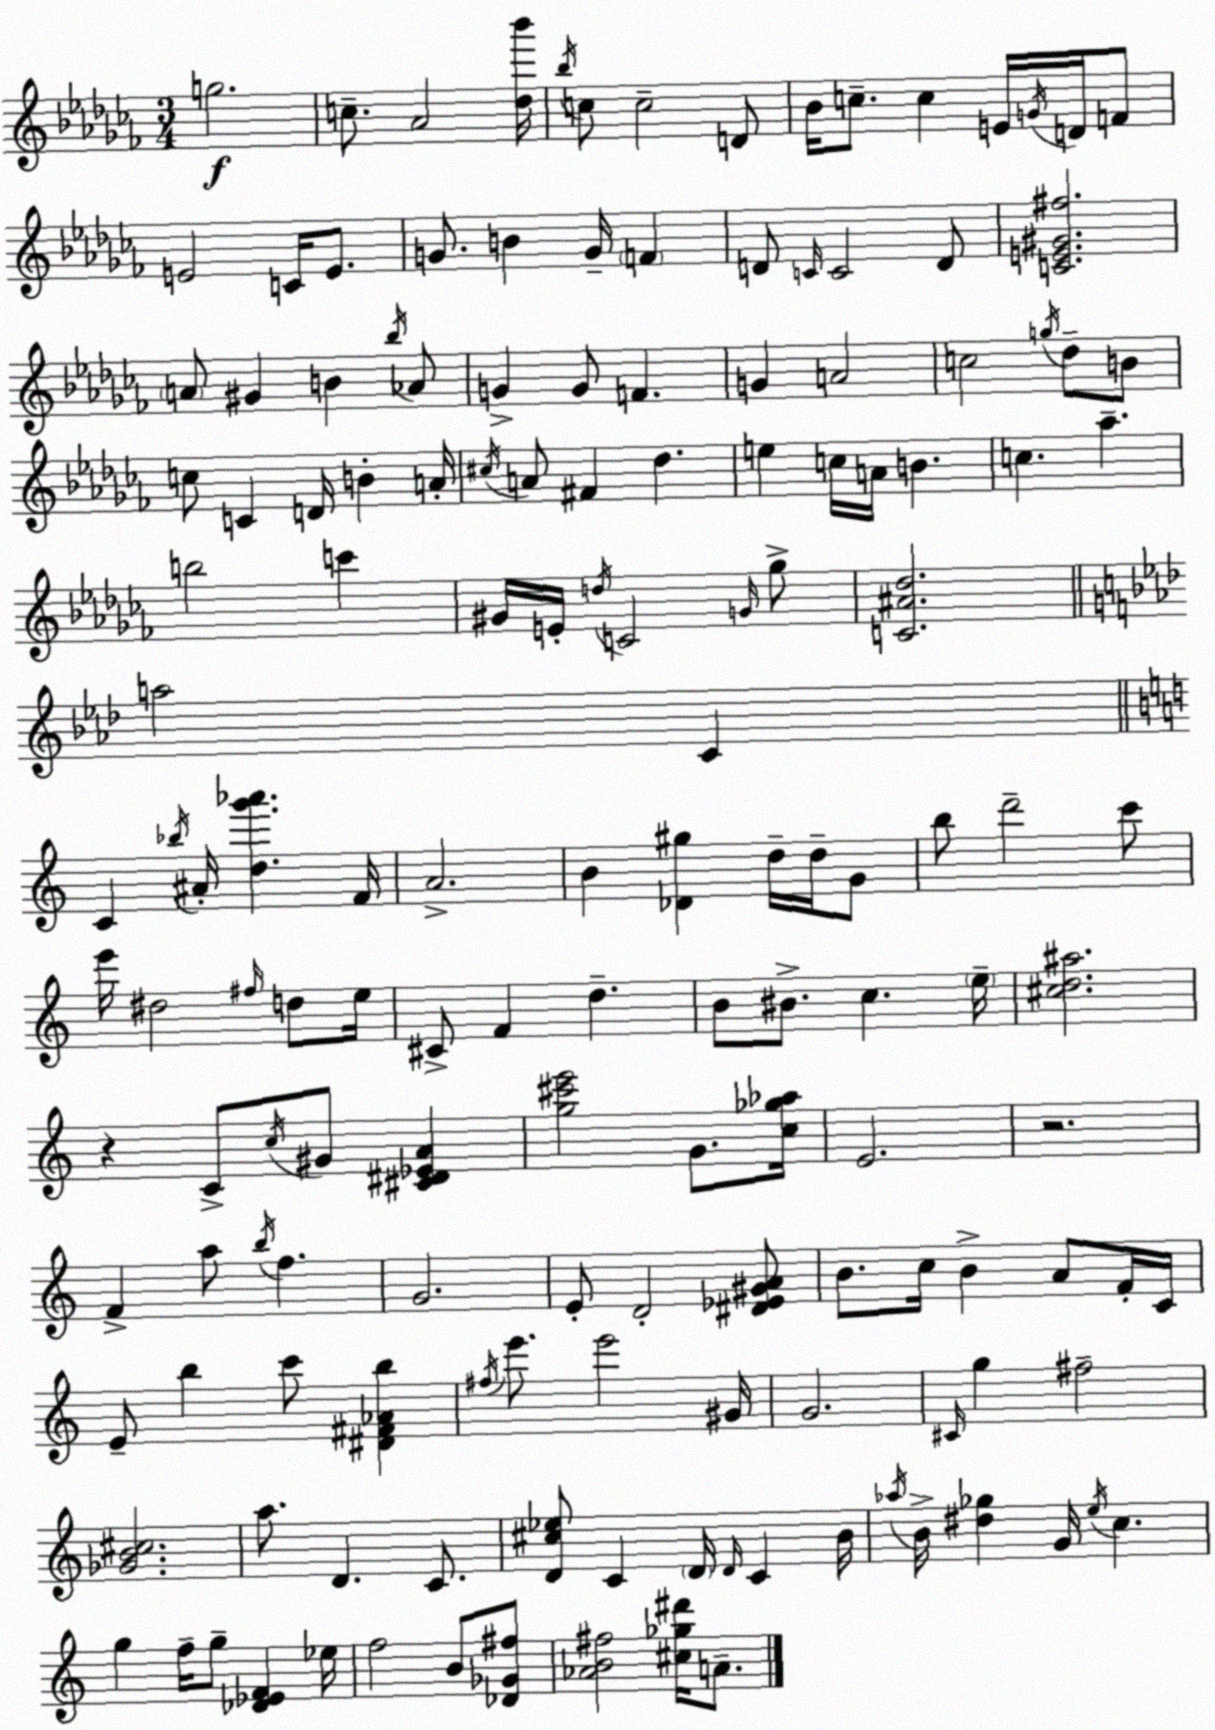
X:1
T:
M:3/4
L:1/8
K:Abm
!f!=g6 | !tenuto!=c3/2 A4 [db']/2 | {/b/2} =c !tenuto!=c4 =D | B/2 !tenuto!=c3/2 =c2 =E/2 {/=G/2} =D/2 =F |
=E4 =C/2 =E3/2 | =G3/2 =B2 !tenuto!=G/2 =F2 | =D {=C/2} =C4 =D | [=C=E^G^f]6 |
=A ^G2 =B2 {/_b/2} _A | !accent!=G2 =G =F3 | =G2 =A4 | =c4 {/=g/2} !tenuto!d =B |
=c =C2 =D/2 .=B2 .=A/2 | {/^c/2} =A ^F2 d3 | =e2 =c/2 =A/2 =B3 | =c3 !tenuto!a3 |
=b4 =c'2 | ^G/2 .=E/2 {/=d/2} =C4 {=G/2} !accent!_g | [=C^Ad]6 ||
K:Ab
=a4 C2 ||
K:Am
C2 {/_b/2} .^A/2 [dg'_a']3 F/2 | !accent!A6 | B2 [_D^g]2 !tenuto!=d/2 !tenuto!=d/2 =G | b !tenuto!d'4 c' |
e'/2 ^d4 {^f/2} =d e/2 | !accent!^C F2 !tenuto!d3 | B !accent!^B3/2 c3 !tenuto!e/2 | [^cd^a]6 |
z2 !accent!C {/c/2} ^G [^C^D_EA]2 | [g^c'e']4 G3/2 [=c_g_a]/2 | E6 | z6 |
!accent!F2 a {/b/2} f3 | G6 | .E .D4 [^D_E^GA] | B3/2 c/2 !accent!B2 A .F/2 C/2 |
!tenuto!E b2 c' [^D^F_Ab]2 | {/^f/2} e'3/2 e'4 ^G/2 | G6 | {^C/2} g2 !tenuto!^f4 |
[_GB^c]6 | a3/2 D3 C3/2 | [D^c_e] =C2 D/2 {D/2} =C2 B/2 | {/_a/2} !accent!B/2 [^d_g]2 =G/2 {/e/2} c3 |
g2 !tenuto!f/2 !tenuto!g [_D_EF]2 _e/2 | f4 B [_D_G^f] | [_AB^f]4 [^c_g^d']/2 !tenuto!=A3/2 |]